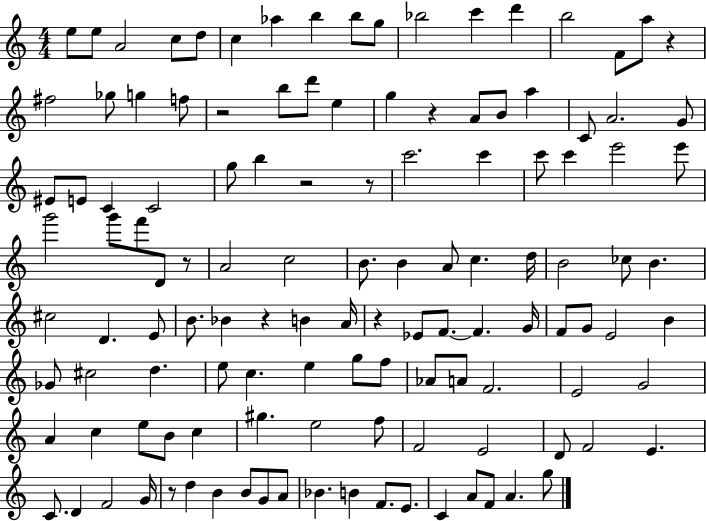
X:1
T:
M:4/4
L:1/8
K:C
e e A4 c d | c2 _a2 b2 b g | _b4 c'2 d'2 | b4 F a z2 |
^f4 _g =g2 =f | z4 b d' e2 | g2 z2 A B a2 | C A6 G |
^E =E C2 C4 | g b2 z4 z | c'6 c'2 | c' c'2 e'4 e' |
g'4 g' f' D z | A4 c4 | B3/2 B2 A c3 d/2 | B4 _c B3 |
^c4 D3 E | B3/2 _B2 z2 =B2 A/2 | z2 _E F3/2- F3 G/2 | F G E4 B2 |
_G ^c4 d3 | e c3 e2 g f | _A =A F6 | E4 G4 |
A2 c2 e B c2 | ^g3 e4 f | F4 E4 | D F4 E3 |
C3/2 D2 F4 G/2 | z d2 B2 B G A | _B3 =B2 F3/2 E3/2 | C2 A F A3 g |]